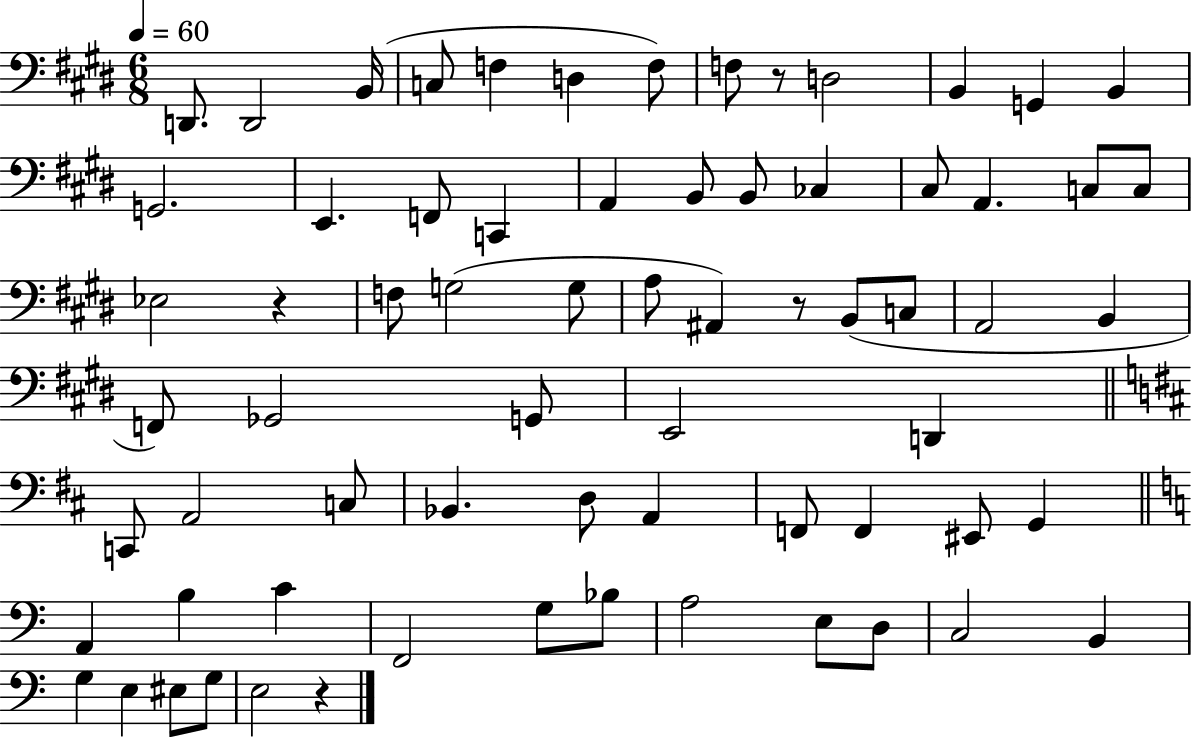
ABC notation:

X:1
T:
M:6/8
L:1/8
Q:1/4=60
K:E clef=bass
=D,,3/2 =D,,4 (B,,/2 | =C, =F,2 =D,2 =F,) | =F, z =D,4 | B,,2 =G,,2 B,,2 |
=G,,6 | E,,3 =F,, =C,,2 | A,,2 B,, B,, _C,2 | C, A,,3 =C, =C, |
_E,4 z2 | =F, (=G,4 =G, | A, ^A,,2) z (B,, =C, | A,,4 B,,2 |
=F,,) _G,,4 =G,, | E,,4 =D,,2 ||
K:D clef=bass
=C,, A,,4 =C, | _B,,3 D, A,,2 | =F,, =F,,2 ^E,, G,,2 ||
K:C clef=bass
A,,2 B,2 C2 | F,,4 G, _B, | A,4 E, D, | C,4 B,,2 |
G,2 E,2 ^E, G, | E,4 z2 |]